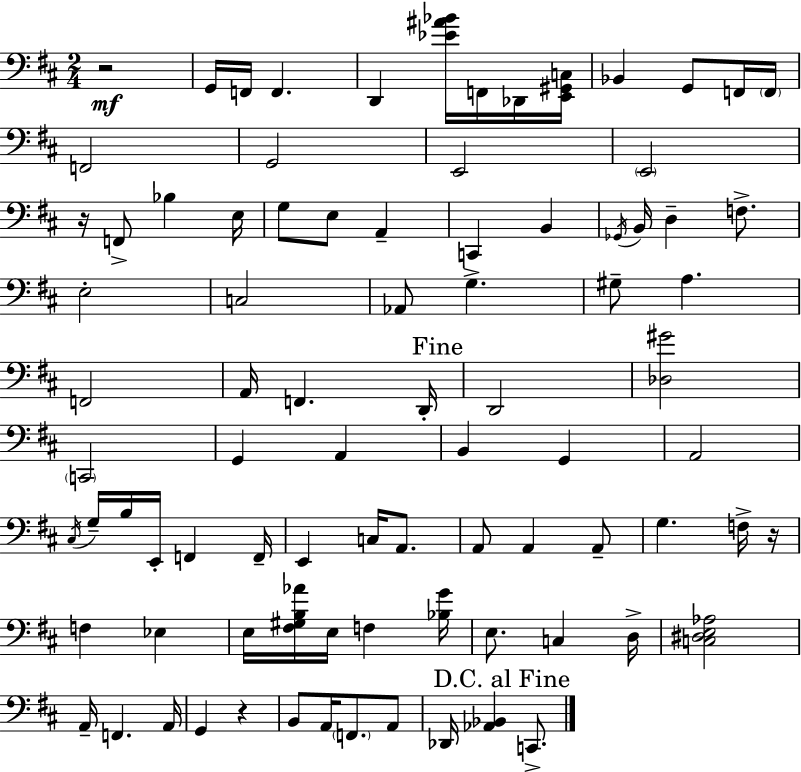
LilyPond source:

{
  \clef bass
  \numericTimeSignature
  \time 2/4
  \key d \major
  r2\mf | g,16 f,16 f,4. | d,4 <ees' ais' bes'>16 f,16 des,16 <e, gis, c>16 | bes,4 g,8 f,16 \parenthesize f,16 | \break f,2 | g,2 | e,2 | \parenthesize e,2 | \break r16 f,8-> bes4 e16 | g8 e8 a,4-- | c,4 b,4 | \acciaccatura { ges,16 } b,16 d4-- f8.-> | \break e2-. | c2 | aes,8 g4.-> | gis8-- a4. | \break f,2 | a,16 f,4. d,16-. | \once \override Score.RehearsalMark.break-visibility = #begin-of-line-invisible \once \override Score.RehearsalMark.self-alignment-X = #RIGHT \mark "Fine" d,2 | <des gis'>2 | \break \parenthesize c,2 | g,4 a,4 | b,4 g,4 | a,2 | \break \acciaccatura { cis16 } g16-- b16 e,16-. f,4 f,16-- | e,4 c16 a,8. | a,8 a,4 a,8-- | g4. f16-> r16 | \break f4 ees4 | e16 <fis gis b aes'>16 e16 f4 <bes g'>16 | e8. c4 d16-> | <c dis e aes>2 | \break a,16-- f,4. a,16 | g,4 r4 | b,8 a,16 \parenthesize f,8. a,8 | des,16 <aes, bes,>4 c,8.-> | \break \once \override Score.RehearsalMark.break-visibility = #begin-of-line-invisible \once \override Score.RehearsalMark.self-alignment-X = #RIGHT \mark "D.C. al Fine" \bar "|."
}